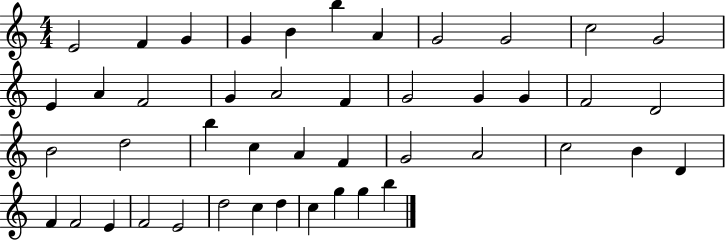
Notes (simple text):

E4/h F4/q G4/q G4/q B4/q B5/q A4/q G4/h G4/h C5/h G4/h E4/q A4/q F4/h G4/q A4/h F4/q G4/h G4/q G4/q F4/h D4/h B4/h D5/h B5/q C5/q A4/q F4/q G4/h A4/h C5/h B4/q D4/q F4/q F4/h E4/q F4/h E4/h D5/h C5/q D5/q C5/q G5/q G5/q B5/q